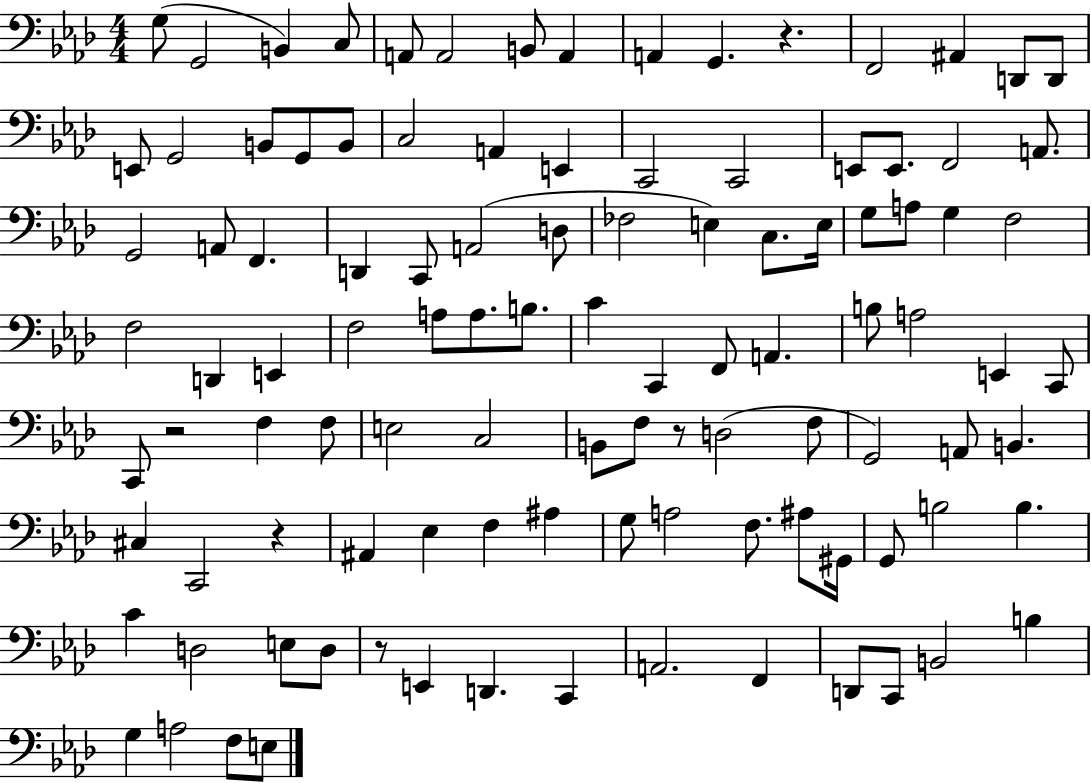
X:1
T:
M:4/4
L:1/8
K:Ab clef=bass
(G, G,,4 =B,,2) C, | =A,, =A,,4 =B,, =A,,2 | =A,,2 G,,3 z3 | F,,4 ^A,,2 =D,, =D,, |
=E,, G,,4 =B,, G,, =B,, | C,4 =A,,2 =E,,2 | C,,4 C,,4 | =E,, =E,,3/2 F,,4 =A,,3/2 |
G,,4 =A,, F,,3 | =D,,2 C,, (=A,,4 =D, | _F,4 =E,2) C,3/2 =E,/2 | G, =A, G,2 F,4 |
F,4 =D,,2 =E,,2 | F,4 =A, =A,3/2 =B,3/2 | C2 C,,2 F,, =A,,3 | =B, =A,4 =E,,2 C,, |
C,, z4 F,2 F, | =E,4 C,4 | =B,, F, z (=D,4 F, | G,,4) =A,, =B,,3 |
^C,2 =C,,4 z2 | ^A,,2 E,2 F,2 ^A,2 | G, =A,4 F,3/2 ^A, ^G,,/2 | G,, =B,4 =B,3 |
C2 =D,4 =E, =D, | z =E,,2 =D,,3 C,,2 | =A,,6 F,,2 | =D,, C,, =B,,4 =B,2 |
G,2 =A,4 F, =E, |]